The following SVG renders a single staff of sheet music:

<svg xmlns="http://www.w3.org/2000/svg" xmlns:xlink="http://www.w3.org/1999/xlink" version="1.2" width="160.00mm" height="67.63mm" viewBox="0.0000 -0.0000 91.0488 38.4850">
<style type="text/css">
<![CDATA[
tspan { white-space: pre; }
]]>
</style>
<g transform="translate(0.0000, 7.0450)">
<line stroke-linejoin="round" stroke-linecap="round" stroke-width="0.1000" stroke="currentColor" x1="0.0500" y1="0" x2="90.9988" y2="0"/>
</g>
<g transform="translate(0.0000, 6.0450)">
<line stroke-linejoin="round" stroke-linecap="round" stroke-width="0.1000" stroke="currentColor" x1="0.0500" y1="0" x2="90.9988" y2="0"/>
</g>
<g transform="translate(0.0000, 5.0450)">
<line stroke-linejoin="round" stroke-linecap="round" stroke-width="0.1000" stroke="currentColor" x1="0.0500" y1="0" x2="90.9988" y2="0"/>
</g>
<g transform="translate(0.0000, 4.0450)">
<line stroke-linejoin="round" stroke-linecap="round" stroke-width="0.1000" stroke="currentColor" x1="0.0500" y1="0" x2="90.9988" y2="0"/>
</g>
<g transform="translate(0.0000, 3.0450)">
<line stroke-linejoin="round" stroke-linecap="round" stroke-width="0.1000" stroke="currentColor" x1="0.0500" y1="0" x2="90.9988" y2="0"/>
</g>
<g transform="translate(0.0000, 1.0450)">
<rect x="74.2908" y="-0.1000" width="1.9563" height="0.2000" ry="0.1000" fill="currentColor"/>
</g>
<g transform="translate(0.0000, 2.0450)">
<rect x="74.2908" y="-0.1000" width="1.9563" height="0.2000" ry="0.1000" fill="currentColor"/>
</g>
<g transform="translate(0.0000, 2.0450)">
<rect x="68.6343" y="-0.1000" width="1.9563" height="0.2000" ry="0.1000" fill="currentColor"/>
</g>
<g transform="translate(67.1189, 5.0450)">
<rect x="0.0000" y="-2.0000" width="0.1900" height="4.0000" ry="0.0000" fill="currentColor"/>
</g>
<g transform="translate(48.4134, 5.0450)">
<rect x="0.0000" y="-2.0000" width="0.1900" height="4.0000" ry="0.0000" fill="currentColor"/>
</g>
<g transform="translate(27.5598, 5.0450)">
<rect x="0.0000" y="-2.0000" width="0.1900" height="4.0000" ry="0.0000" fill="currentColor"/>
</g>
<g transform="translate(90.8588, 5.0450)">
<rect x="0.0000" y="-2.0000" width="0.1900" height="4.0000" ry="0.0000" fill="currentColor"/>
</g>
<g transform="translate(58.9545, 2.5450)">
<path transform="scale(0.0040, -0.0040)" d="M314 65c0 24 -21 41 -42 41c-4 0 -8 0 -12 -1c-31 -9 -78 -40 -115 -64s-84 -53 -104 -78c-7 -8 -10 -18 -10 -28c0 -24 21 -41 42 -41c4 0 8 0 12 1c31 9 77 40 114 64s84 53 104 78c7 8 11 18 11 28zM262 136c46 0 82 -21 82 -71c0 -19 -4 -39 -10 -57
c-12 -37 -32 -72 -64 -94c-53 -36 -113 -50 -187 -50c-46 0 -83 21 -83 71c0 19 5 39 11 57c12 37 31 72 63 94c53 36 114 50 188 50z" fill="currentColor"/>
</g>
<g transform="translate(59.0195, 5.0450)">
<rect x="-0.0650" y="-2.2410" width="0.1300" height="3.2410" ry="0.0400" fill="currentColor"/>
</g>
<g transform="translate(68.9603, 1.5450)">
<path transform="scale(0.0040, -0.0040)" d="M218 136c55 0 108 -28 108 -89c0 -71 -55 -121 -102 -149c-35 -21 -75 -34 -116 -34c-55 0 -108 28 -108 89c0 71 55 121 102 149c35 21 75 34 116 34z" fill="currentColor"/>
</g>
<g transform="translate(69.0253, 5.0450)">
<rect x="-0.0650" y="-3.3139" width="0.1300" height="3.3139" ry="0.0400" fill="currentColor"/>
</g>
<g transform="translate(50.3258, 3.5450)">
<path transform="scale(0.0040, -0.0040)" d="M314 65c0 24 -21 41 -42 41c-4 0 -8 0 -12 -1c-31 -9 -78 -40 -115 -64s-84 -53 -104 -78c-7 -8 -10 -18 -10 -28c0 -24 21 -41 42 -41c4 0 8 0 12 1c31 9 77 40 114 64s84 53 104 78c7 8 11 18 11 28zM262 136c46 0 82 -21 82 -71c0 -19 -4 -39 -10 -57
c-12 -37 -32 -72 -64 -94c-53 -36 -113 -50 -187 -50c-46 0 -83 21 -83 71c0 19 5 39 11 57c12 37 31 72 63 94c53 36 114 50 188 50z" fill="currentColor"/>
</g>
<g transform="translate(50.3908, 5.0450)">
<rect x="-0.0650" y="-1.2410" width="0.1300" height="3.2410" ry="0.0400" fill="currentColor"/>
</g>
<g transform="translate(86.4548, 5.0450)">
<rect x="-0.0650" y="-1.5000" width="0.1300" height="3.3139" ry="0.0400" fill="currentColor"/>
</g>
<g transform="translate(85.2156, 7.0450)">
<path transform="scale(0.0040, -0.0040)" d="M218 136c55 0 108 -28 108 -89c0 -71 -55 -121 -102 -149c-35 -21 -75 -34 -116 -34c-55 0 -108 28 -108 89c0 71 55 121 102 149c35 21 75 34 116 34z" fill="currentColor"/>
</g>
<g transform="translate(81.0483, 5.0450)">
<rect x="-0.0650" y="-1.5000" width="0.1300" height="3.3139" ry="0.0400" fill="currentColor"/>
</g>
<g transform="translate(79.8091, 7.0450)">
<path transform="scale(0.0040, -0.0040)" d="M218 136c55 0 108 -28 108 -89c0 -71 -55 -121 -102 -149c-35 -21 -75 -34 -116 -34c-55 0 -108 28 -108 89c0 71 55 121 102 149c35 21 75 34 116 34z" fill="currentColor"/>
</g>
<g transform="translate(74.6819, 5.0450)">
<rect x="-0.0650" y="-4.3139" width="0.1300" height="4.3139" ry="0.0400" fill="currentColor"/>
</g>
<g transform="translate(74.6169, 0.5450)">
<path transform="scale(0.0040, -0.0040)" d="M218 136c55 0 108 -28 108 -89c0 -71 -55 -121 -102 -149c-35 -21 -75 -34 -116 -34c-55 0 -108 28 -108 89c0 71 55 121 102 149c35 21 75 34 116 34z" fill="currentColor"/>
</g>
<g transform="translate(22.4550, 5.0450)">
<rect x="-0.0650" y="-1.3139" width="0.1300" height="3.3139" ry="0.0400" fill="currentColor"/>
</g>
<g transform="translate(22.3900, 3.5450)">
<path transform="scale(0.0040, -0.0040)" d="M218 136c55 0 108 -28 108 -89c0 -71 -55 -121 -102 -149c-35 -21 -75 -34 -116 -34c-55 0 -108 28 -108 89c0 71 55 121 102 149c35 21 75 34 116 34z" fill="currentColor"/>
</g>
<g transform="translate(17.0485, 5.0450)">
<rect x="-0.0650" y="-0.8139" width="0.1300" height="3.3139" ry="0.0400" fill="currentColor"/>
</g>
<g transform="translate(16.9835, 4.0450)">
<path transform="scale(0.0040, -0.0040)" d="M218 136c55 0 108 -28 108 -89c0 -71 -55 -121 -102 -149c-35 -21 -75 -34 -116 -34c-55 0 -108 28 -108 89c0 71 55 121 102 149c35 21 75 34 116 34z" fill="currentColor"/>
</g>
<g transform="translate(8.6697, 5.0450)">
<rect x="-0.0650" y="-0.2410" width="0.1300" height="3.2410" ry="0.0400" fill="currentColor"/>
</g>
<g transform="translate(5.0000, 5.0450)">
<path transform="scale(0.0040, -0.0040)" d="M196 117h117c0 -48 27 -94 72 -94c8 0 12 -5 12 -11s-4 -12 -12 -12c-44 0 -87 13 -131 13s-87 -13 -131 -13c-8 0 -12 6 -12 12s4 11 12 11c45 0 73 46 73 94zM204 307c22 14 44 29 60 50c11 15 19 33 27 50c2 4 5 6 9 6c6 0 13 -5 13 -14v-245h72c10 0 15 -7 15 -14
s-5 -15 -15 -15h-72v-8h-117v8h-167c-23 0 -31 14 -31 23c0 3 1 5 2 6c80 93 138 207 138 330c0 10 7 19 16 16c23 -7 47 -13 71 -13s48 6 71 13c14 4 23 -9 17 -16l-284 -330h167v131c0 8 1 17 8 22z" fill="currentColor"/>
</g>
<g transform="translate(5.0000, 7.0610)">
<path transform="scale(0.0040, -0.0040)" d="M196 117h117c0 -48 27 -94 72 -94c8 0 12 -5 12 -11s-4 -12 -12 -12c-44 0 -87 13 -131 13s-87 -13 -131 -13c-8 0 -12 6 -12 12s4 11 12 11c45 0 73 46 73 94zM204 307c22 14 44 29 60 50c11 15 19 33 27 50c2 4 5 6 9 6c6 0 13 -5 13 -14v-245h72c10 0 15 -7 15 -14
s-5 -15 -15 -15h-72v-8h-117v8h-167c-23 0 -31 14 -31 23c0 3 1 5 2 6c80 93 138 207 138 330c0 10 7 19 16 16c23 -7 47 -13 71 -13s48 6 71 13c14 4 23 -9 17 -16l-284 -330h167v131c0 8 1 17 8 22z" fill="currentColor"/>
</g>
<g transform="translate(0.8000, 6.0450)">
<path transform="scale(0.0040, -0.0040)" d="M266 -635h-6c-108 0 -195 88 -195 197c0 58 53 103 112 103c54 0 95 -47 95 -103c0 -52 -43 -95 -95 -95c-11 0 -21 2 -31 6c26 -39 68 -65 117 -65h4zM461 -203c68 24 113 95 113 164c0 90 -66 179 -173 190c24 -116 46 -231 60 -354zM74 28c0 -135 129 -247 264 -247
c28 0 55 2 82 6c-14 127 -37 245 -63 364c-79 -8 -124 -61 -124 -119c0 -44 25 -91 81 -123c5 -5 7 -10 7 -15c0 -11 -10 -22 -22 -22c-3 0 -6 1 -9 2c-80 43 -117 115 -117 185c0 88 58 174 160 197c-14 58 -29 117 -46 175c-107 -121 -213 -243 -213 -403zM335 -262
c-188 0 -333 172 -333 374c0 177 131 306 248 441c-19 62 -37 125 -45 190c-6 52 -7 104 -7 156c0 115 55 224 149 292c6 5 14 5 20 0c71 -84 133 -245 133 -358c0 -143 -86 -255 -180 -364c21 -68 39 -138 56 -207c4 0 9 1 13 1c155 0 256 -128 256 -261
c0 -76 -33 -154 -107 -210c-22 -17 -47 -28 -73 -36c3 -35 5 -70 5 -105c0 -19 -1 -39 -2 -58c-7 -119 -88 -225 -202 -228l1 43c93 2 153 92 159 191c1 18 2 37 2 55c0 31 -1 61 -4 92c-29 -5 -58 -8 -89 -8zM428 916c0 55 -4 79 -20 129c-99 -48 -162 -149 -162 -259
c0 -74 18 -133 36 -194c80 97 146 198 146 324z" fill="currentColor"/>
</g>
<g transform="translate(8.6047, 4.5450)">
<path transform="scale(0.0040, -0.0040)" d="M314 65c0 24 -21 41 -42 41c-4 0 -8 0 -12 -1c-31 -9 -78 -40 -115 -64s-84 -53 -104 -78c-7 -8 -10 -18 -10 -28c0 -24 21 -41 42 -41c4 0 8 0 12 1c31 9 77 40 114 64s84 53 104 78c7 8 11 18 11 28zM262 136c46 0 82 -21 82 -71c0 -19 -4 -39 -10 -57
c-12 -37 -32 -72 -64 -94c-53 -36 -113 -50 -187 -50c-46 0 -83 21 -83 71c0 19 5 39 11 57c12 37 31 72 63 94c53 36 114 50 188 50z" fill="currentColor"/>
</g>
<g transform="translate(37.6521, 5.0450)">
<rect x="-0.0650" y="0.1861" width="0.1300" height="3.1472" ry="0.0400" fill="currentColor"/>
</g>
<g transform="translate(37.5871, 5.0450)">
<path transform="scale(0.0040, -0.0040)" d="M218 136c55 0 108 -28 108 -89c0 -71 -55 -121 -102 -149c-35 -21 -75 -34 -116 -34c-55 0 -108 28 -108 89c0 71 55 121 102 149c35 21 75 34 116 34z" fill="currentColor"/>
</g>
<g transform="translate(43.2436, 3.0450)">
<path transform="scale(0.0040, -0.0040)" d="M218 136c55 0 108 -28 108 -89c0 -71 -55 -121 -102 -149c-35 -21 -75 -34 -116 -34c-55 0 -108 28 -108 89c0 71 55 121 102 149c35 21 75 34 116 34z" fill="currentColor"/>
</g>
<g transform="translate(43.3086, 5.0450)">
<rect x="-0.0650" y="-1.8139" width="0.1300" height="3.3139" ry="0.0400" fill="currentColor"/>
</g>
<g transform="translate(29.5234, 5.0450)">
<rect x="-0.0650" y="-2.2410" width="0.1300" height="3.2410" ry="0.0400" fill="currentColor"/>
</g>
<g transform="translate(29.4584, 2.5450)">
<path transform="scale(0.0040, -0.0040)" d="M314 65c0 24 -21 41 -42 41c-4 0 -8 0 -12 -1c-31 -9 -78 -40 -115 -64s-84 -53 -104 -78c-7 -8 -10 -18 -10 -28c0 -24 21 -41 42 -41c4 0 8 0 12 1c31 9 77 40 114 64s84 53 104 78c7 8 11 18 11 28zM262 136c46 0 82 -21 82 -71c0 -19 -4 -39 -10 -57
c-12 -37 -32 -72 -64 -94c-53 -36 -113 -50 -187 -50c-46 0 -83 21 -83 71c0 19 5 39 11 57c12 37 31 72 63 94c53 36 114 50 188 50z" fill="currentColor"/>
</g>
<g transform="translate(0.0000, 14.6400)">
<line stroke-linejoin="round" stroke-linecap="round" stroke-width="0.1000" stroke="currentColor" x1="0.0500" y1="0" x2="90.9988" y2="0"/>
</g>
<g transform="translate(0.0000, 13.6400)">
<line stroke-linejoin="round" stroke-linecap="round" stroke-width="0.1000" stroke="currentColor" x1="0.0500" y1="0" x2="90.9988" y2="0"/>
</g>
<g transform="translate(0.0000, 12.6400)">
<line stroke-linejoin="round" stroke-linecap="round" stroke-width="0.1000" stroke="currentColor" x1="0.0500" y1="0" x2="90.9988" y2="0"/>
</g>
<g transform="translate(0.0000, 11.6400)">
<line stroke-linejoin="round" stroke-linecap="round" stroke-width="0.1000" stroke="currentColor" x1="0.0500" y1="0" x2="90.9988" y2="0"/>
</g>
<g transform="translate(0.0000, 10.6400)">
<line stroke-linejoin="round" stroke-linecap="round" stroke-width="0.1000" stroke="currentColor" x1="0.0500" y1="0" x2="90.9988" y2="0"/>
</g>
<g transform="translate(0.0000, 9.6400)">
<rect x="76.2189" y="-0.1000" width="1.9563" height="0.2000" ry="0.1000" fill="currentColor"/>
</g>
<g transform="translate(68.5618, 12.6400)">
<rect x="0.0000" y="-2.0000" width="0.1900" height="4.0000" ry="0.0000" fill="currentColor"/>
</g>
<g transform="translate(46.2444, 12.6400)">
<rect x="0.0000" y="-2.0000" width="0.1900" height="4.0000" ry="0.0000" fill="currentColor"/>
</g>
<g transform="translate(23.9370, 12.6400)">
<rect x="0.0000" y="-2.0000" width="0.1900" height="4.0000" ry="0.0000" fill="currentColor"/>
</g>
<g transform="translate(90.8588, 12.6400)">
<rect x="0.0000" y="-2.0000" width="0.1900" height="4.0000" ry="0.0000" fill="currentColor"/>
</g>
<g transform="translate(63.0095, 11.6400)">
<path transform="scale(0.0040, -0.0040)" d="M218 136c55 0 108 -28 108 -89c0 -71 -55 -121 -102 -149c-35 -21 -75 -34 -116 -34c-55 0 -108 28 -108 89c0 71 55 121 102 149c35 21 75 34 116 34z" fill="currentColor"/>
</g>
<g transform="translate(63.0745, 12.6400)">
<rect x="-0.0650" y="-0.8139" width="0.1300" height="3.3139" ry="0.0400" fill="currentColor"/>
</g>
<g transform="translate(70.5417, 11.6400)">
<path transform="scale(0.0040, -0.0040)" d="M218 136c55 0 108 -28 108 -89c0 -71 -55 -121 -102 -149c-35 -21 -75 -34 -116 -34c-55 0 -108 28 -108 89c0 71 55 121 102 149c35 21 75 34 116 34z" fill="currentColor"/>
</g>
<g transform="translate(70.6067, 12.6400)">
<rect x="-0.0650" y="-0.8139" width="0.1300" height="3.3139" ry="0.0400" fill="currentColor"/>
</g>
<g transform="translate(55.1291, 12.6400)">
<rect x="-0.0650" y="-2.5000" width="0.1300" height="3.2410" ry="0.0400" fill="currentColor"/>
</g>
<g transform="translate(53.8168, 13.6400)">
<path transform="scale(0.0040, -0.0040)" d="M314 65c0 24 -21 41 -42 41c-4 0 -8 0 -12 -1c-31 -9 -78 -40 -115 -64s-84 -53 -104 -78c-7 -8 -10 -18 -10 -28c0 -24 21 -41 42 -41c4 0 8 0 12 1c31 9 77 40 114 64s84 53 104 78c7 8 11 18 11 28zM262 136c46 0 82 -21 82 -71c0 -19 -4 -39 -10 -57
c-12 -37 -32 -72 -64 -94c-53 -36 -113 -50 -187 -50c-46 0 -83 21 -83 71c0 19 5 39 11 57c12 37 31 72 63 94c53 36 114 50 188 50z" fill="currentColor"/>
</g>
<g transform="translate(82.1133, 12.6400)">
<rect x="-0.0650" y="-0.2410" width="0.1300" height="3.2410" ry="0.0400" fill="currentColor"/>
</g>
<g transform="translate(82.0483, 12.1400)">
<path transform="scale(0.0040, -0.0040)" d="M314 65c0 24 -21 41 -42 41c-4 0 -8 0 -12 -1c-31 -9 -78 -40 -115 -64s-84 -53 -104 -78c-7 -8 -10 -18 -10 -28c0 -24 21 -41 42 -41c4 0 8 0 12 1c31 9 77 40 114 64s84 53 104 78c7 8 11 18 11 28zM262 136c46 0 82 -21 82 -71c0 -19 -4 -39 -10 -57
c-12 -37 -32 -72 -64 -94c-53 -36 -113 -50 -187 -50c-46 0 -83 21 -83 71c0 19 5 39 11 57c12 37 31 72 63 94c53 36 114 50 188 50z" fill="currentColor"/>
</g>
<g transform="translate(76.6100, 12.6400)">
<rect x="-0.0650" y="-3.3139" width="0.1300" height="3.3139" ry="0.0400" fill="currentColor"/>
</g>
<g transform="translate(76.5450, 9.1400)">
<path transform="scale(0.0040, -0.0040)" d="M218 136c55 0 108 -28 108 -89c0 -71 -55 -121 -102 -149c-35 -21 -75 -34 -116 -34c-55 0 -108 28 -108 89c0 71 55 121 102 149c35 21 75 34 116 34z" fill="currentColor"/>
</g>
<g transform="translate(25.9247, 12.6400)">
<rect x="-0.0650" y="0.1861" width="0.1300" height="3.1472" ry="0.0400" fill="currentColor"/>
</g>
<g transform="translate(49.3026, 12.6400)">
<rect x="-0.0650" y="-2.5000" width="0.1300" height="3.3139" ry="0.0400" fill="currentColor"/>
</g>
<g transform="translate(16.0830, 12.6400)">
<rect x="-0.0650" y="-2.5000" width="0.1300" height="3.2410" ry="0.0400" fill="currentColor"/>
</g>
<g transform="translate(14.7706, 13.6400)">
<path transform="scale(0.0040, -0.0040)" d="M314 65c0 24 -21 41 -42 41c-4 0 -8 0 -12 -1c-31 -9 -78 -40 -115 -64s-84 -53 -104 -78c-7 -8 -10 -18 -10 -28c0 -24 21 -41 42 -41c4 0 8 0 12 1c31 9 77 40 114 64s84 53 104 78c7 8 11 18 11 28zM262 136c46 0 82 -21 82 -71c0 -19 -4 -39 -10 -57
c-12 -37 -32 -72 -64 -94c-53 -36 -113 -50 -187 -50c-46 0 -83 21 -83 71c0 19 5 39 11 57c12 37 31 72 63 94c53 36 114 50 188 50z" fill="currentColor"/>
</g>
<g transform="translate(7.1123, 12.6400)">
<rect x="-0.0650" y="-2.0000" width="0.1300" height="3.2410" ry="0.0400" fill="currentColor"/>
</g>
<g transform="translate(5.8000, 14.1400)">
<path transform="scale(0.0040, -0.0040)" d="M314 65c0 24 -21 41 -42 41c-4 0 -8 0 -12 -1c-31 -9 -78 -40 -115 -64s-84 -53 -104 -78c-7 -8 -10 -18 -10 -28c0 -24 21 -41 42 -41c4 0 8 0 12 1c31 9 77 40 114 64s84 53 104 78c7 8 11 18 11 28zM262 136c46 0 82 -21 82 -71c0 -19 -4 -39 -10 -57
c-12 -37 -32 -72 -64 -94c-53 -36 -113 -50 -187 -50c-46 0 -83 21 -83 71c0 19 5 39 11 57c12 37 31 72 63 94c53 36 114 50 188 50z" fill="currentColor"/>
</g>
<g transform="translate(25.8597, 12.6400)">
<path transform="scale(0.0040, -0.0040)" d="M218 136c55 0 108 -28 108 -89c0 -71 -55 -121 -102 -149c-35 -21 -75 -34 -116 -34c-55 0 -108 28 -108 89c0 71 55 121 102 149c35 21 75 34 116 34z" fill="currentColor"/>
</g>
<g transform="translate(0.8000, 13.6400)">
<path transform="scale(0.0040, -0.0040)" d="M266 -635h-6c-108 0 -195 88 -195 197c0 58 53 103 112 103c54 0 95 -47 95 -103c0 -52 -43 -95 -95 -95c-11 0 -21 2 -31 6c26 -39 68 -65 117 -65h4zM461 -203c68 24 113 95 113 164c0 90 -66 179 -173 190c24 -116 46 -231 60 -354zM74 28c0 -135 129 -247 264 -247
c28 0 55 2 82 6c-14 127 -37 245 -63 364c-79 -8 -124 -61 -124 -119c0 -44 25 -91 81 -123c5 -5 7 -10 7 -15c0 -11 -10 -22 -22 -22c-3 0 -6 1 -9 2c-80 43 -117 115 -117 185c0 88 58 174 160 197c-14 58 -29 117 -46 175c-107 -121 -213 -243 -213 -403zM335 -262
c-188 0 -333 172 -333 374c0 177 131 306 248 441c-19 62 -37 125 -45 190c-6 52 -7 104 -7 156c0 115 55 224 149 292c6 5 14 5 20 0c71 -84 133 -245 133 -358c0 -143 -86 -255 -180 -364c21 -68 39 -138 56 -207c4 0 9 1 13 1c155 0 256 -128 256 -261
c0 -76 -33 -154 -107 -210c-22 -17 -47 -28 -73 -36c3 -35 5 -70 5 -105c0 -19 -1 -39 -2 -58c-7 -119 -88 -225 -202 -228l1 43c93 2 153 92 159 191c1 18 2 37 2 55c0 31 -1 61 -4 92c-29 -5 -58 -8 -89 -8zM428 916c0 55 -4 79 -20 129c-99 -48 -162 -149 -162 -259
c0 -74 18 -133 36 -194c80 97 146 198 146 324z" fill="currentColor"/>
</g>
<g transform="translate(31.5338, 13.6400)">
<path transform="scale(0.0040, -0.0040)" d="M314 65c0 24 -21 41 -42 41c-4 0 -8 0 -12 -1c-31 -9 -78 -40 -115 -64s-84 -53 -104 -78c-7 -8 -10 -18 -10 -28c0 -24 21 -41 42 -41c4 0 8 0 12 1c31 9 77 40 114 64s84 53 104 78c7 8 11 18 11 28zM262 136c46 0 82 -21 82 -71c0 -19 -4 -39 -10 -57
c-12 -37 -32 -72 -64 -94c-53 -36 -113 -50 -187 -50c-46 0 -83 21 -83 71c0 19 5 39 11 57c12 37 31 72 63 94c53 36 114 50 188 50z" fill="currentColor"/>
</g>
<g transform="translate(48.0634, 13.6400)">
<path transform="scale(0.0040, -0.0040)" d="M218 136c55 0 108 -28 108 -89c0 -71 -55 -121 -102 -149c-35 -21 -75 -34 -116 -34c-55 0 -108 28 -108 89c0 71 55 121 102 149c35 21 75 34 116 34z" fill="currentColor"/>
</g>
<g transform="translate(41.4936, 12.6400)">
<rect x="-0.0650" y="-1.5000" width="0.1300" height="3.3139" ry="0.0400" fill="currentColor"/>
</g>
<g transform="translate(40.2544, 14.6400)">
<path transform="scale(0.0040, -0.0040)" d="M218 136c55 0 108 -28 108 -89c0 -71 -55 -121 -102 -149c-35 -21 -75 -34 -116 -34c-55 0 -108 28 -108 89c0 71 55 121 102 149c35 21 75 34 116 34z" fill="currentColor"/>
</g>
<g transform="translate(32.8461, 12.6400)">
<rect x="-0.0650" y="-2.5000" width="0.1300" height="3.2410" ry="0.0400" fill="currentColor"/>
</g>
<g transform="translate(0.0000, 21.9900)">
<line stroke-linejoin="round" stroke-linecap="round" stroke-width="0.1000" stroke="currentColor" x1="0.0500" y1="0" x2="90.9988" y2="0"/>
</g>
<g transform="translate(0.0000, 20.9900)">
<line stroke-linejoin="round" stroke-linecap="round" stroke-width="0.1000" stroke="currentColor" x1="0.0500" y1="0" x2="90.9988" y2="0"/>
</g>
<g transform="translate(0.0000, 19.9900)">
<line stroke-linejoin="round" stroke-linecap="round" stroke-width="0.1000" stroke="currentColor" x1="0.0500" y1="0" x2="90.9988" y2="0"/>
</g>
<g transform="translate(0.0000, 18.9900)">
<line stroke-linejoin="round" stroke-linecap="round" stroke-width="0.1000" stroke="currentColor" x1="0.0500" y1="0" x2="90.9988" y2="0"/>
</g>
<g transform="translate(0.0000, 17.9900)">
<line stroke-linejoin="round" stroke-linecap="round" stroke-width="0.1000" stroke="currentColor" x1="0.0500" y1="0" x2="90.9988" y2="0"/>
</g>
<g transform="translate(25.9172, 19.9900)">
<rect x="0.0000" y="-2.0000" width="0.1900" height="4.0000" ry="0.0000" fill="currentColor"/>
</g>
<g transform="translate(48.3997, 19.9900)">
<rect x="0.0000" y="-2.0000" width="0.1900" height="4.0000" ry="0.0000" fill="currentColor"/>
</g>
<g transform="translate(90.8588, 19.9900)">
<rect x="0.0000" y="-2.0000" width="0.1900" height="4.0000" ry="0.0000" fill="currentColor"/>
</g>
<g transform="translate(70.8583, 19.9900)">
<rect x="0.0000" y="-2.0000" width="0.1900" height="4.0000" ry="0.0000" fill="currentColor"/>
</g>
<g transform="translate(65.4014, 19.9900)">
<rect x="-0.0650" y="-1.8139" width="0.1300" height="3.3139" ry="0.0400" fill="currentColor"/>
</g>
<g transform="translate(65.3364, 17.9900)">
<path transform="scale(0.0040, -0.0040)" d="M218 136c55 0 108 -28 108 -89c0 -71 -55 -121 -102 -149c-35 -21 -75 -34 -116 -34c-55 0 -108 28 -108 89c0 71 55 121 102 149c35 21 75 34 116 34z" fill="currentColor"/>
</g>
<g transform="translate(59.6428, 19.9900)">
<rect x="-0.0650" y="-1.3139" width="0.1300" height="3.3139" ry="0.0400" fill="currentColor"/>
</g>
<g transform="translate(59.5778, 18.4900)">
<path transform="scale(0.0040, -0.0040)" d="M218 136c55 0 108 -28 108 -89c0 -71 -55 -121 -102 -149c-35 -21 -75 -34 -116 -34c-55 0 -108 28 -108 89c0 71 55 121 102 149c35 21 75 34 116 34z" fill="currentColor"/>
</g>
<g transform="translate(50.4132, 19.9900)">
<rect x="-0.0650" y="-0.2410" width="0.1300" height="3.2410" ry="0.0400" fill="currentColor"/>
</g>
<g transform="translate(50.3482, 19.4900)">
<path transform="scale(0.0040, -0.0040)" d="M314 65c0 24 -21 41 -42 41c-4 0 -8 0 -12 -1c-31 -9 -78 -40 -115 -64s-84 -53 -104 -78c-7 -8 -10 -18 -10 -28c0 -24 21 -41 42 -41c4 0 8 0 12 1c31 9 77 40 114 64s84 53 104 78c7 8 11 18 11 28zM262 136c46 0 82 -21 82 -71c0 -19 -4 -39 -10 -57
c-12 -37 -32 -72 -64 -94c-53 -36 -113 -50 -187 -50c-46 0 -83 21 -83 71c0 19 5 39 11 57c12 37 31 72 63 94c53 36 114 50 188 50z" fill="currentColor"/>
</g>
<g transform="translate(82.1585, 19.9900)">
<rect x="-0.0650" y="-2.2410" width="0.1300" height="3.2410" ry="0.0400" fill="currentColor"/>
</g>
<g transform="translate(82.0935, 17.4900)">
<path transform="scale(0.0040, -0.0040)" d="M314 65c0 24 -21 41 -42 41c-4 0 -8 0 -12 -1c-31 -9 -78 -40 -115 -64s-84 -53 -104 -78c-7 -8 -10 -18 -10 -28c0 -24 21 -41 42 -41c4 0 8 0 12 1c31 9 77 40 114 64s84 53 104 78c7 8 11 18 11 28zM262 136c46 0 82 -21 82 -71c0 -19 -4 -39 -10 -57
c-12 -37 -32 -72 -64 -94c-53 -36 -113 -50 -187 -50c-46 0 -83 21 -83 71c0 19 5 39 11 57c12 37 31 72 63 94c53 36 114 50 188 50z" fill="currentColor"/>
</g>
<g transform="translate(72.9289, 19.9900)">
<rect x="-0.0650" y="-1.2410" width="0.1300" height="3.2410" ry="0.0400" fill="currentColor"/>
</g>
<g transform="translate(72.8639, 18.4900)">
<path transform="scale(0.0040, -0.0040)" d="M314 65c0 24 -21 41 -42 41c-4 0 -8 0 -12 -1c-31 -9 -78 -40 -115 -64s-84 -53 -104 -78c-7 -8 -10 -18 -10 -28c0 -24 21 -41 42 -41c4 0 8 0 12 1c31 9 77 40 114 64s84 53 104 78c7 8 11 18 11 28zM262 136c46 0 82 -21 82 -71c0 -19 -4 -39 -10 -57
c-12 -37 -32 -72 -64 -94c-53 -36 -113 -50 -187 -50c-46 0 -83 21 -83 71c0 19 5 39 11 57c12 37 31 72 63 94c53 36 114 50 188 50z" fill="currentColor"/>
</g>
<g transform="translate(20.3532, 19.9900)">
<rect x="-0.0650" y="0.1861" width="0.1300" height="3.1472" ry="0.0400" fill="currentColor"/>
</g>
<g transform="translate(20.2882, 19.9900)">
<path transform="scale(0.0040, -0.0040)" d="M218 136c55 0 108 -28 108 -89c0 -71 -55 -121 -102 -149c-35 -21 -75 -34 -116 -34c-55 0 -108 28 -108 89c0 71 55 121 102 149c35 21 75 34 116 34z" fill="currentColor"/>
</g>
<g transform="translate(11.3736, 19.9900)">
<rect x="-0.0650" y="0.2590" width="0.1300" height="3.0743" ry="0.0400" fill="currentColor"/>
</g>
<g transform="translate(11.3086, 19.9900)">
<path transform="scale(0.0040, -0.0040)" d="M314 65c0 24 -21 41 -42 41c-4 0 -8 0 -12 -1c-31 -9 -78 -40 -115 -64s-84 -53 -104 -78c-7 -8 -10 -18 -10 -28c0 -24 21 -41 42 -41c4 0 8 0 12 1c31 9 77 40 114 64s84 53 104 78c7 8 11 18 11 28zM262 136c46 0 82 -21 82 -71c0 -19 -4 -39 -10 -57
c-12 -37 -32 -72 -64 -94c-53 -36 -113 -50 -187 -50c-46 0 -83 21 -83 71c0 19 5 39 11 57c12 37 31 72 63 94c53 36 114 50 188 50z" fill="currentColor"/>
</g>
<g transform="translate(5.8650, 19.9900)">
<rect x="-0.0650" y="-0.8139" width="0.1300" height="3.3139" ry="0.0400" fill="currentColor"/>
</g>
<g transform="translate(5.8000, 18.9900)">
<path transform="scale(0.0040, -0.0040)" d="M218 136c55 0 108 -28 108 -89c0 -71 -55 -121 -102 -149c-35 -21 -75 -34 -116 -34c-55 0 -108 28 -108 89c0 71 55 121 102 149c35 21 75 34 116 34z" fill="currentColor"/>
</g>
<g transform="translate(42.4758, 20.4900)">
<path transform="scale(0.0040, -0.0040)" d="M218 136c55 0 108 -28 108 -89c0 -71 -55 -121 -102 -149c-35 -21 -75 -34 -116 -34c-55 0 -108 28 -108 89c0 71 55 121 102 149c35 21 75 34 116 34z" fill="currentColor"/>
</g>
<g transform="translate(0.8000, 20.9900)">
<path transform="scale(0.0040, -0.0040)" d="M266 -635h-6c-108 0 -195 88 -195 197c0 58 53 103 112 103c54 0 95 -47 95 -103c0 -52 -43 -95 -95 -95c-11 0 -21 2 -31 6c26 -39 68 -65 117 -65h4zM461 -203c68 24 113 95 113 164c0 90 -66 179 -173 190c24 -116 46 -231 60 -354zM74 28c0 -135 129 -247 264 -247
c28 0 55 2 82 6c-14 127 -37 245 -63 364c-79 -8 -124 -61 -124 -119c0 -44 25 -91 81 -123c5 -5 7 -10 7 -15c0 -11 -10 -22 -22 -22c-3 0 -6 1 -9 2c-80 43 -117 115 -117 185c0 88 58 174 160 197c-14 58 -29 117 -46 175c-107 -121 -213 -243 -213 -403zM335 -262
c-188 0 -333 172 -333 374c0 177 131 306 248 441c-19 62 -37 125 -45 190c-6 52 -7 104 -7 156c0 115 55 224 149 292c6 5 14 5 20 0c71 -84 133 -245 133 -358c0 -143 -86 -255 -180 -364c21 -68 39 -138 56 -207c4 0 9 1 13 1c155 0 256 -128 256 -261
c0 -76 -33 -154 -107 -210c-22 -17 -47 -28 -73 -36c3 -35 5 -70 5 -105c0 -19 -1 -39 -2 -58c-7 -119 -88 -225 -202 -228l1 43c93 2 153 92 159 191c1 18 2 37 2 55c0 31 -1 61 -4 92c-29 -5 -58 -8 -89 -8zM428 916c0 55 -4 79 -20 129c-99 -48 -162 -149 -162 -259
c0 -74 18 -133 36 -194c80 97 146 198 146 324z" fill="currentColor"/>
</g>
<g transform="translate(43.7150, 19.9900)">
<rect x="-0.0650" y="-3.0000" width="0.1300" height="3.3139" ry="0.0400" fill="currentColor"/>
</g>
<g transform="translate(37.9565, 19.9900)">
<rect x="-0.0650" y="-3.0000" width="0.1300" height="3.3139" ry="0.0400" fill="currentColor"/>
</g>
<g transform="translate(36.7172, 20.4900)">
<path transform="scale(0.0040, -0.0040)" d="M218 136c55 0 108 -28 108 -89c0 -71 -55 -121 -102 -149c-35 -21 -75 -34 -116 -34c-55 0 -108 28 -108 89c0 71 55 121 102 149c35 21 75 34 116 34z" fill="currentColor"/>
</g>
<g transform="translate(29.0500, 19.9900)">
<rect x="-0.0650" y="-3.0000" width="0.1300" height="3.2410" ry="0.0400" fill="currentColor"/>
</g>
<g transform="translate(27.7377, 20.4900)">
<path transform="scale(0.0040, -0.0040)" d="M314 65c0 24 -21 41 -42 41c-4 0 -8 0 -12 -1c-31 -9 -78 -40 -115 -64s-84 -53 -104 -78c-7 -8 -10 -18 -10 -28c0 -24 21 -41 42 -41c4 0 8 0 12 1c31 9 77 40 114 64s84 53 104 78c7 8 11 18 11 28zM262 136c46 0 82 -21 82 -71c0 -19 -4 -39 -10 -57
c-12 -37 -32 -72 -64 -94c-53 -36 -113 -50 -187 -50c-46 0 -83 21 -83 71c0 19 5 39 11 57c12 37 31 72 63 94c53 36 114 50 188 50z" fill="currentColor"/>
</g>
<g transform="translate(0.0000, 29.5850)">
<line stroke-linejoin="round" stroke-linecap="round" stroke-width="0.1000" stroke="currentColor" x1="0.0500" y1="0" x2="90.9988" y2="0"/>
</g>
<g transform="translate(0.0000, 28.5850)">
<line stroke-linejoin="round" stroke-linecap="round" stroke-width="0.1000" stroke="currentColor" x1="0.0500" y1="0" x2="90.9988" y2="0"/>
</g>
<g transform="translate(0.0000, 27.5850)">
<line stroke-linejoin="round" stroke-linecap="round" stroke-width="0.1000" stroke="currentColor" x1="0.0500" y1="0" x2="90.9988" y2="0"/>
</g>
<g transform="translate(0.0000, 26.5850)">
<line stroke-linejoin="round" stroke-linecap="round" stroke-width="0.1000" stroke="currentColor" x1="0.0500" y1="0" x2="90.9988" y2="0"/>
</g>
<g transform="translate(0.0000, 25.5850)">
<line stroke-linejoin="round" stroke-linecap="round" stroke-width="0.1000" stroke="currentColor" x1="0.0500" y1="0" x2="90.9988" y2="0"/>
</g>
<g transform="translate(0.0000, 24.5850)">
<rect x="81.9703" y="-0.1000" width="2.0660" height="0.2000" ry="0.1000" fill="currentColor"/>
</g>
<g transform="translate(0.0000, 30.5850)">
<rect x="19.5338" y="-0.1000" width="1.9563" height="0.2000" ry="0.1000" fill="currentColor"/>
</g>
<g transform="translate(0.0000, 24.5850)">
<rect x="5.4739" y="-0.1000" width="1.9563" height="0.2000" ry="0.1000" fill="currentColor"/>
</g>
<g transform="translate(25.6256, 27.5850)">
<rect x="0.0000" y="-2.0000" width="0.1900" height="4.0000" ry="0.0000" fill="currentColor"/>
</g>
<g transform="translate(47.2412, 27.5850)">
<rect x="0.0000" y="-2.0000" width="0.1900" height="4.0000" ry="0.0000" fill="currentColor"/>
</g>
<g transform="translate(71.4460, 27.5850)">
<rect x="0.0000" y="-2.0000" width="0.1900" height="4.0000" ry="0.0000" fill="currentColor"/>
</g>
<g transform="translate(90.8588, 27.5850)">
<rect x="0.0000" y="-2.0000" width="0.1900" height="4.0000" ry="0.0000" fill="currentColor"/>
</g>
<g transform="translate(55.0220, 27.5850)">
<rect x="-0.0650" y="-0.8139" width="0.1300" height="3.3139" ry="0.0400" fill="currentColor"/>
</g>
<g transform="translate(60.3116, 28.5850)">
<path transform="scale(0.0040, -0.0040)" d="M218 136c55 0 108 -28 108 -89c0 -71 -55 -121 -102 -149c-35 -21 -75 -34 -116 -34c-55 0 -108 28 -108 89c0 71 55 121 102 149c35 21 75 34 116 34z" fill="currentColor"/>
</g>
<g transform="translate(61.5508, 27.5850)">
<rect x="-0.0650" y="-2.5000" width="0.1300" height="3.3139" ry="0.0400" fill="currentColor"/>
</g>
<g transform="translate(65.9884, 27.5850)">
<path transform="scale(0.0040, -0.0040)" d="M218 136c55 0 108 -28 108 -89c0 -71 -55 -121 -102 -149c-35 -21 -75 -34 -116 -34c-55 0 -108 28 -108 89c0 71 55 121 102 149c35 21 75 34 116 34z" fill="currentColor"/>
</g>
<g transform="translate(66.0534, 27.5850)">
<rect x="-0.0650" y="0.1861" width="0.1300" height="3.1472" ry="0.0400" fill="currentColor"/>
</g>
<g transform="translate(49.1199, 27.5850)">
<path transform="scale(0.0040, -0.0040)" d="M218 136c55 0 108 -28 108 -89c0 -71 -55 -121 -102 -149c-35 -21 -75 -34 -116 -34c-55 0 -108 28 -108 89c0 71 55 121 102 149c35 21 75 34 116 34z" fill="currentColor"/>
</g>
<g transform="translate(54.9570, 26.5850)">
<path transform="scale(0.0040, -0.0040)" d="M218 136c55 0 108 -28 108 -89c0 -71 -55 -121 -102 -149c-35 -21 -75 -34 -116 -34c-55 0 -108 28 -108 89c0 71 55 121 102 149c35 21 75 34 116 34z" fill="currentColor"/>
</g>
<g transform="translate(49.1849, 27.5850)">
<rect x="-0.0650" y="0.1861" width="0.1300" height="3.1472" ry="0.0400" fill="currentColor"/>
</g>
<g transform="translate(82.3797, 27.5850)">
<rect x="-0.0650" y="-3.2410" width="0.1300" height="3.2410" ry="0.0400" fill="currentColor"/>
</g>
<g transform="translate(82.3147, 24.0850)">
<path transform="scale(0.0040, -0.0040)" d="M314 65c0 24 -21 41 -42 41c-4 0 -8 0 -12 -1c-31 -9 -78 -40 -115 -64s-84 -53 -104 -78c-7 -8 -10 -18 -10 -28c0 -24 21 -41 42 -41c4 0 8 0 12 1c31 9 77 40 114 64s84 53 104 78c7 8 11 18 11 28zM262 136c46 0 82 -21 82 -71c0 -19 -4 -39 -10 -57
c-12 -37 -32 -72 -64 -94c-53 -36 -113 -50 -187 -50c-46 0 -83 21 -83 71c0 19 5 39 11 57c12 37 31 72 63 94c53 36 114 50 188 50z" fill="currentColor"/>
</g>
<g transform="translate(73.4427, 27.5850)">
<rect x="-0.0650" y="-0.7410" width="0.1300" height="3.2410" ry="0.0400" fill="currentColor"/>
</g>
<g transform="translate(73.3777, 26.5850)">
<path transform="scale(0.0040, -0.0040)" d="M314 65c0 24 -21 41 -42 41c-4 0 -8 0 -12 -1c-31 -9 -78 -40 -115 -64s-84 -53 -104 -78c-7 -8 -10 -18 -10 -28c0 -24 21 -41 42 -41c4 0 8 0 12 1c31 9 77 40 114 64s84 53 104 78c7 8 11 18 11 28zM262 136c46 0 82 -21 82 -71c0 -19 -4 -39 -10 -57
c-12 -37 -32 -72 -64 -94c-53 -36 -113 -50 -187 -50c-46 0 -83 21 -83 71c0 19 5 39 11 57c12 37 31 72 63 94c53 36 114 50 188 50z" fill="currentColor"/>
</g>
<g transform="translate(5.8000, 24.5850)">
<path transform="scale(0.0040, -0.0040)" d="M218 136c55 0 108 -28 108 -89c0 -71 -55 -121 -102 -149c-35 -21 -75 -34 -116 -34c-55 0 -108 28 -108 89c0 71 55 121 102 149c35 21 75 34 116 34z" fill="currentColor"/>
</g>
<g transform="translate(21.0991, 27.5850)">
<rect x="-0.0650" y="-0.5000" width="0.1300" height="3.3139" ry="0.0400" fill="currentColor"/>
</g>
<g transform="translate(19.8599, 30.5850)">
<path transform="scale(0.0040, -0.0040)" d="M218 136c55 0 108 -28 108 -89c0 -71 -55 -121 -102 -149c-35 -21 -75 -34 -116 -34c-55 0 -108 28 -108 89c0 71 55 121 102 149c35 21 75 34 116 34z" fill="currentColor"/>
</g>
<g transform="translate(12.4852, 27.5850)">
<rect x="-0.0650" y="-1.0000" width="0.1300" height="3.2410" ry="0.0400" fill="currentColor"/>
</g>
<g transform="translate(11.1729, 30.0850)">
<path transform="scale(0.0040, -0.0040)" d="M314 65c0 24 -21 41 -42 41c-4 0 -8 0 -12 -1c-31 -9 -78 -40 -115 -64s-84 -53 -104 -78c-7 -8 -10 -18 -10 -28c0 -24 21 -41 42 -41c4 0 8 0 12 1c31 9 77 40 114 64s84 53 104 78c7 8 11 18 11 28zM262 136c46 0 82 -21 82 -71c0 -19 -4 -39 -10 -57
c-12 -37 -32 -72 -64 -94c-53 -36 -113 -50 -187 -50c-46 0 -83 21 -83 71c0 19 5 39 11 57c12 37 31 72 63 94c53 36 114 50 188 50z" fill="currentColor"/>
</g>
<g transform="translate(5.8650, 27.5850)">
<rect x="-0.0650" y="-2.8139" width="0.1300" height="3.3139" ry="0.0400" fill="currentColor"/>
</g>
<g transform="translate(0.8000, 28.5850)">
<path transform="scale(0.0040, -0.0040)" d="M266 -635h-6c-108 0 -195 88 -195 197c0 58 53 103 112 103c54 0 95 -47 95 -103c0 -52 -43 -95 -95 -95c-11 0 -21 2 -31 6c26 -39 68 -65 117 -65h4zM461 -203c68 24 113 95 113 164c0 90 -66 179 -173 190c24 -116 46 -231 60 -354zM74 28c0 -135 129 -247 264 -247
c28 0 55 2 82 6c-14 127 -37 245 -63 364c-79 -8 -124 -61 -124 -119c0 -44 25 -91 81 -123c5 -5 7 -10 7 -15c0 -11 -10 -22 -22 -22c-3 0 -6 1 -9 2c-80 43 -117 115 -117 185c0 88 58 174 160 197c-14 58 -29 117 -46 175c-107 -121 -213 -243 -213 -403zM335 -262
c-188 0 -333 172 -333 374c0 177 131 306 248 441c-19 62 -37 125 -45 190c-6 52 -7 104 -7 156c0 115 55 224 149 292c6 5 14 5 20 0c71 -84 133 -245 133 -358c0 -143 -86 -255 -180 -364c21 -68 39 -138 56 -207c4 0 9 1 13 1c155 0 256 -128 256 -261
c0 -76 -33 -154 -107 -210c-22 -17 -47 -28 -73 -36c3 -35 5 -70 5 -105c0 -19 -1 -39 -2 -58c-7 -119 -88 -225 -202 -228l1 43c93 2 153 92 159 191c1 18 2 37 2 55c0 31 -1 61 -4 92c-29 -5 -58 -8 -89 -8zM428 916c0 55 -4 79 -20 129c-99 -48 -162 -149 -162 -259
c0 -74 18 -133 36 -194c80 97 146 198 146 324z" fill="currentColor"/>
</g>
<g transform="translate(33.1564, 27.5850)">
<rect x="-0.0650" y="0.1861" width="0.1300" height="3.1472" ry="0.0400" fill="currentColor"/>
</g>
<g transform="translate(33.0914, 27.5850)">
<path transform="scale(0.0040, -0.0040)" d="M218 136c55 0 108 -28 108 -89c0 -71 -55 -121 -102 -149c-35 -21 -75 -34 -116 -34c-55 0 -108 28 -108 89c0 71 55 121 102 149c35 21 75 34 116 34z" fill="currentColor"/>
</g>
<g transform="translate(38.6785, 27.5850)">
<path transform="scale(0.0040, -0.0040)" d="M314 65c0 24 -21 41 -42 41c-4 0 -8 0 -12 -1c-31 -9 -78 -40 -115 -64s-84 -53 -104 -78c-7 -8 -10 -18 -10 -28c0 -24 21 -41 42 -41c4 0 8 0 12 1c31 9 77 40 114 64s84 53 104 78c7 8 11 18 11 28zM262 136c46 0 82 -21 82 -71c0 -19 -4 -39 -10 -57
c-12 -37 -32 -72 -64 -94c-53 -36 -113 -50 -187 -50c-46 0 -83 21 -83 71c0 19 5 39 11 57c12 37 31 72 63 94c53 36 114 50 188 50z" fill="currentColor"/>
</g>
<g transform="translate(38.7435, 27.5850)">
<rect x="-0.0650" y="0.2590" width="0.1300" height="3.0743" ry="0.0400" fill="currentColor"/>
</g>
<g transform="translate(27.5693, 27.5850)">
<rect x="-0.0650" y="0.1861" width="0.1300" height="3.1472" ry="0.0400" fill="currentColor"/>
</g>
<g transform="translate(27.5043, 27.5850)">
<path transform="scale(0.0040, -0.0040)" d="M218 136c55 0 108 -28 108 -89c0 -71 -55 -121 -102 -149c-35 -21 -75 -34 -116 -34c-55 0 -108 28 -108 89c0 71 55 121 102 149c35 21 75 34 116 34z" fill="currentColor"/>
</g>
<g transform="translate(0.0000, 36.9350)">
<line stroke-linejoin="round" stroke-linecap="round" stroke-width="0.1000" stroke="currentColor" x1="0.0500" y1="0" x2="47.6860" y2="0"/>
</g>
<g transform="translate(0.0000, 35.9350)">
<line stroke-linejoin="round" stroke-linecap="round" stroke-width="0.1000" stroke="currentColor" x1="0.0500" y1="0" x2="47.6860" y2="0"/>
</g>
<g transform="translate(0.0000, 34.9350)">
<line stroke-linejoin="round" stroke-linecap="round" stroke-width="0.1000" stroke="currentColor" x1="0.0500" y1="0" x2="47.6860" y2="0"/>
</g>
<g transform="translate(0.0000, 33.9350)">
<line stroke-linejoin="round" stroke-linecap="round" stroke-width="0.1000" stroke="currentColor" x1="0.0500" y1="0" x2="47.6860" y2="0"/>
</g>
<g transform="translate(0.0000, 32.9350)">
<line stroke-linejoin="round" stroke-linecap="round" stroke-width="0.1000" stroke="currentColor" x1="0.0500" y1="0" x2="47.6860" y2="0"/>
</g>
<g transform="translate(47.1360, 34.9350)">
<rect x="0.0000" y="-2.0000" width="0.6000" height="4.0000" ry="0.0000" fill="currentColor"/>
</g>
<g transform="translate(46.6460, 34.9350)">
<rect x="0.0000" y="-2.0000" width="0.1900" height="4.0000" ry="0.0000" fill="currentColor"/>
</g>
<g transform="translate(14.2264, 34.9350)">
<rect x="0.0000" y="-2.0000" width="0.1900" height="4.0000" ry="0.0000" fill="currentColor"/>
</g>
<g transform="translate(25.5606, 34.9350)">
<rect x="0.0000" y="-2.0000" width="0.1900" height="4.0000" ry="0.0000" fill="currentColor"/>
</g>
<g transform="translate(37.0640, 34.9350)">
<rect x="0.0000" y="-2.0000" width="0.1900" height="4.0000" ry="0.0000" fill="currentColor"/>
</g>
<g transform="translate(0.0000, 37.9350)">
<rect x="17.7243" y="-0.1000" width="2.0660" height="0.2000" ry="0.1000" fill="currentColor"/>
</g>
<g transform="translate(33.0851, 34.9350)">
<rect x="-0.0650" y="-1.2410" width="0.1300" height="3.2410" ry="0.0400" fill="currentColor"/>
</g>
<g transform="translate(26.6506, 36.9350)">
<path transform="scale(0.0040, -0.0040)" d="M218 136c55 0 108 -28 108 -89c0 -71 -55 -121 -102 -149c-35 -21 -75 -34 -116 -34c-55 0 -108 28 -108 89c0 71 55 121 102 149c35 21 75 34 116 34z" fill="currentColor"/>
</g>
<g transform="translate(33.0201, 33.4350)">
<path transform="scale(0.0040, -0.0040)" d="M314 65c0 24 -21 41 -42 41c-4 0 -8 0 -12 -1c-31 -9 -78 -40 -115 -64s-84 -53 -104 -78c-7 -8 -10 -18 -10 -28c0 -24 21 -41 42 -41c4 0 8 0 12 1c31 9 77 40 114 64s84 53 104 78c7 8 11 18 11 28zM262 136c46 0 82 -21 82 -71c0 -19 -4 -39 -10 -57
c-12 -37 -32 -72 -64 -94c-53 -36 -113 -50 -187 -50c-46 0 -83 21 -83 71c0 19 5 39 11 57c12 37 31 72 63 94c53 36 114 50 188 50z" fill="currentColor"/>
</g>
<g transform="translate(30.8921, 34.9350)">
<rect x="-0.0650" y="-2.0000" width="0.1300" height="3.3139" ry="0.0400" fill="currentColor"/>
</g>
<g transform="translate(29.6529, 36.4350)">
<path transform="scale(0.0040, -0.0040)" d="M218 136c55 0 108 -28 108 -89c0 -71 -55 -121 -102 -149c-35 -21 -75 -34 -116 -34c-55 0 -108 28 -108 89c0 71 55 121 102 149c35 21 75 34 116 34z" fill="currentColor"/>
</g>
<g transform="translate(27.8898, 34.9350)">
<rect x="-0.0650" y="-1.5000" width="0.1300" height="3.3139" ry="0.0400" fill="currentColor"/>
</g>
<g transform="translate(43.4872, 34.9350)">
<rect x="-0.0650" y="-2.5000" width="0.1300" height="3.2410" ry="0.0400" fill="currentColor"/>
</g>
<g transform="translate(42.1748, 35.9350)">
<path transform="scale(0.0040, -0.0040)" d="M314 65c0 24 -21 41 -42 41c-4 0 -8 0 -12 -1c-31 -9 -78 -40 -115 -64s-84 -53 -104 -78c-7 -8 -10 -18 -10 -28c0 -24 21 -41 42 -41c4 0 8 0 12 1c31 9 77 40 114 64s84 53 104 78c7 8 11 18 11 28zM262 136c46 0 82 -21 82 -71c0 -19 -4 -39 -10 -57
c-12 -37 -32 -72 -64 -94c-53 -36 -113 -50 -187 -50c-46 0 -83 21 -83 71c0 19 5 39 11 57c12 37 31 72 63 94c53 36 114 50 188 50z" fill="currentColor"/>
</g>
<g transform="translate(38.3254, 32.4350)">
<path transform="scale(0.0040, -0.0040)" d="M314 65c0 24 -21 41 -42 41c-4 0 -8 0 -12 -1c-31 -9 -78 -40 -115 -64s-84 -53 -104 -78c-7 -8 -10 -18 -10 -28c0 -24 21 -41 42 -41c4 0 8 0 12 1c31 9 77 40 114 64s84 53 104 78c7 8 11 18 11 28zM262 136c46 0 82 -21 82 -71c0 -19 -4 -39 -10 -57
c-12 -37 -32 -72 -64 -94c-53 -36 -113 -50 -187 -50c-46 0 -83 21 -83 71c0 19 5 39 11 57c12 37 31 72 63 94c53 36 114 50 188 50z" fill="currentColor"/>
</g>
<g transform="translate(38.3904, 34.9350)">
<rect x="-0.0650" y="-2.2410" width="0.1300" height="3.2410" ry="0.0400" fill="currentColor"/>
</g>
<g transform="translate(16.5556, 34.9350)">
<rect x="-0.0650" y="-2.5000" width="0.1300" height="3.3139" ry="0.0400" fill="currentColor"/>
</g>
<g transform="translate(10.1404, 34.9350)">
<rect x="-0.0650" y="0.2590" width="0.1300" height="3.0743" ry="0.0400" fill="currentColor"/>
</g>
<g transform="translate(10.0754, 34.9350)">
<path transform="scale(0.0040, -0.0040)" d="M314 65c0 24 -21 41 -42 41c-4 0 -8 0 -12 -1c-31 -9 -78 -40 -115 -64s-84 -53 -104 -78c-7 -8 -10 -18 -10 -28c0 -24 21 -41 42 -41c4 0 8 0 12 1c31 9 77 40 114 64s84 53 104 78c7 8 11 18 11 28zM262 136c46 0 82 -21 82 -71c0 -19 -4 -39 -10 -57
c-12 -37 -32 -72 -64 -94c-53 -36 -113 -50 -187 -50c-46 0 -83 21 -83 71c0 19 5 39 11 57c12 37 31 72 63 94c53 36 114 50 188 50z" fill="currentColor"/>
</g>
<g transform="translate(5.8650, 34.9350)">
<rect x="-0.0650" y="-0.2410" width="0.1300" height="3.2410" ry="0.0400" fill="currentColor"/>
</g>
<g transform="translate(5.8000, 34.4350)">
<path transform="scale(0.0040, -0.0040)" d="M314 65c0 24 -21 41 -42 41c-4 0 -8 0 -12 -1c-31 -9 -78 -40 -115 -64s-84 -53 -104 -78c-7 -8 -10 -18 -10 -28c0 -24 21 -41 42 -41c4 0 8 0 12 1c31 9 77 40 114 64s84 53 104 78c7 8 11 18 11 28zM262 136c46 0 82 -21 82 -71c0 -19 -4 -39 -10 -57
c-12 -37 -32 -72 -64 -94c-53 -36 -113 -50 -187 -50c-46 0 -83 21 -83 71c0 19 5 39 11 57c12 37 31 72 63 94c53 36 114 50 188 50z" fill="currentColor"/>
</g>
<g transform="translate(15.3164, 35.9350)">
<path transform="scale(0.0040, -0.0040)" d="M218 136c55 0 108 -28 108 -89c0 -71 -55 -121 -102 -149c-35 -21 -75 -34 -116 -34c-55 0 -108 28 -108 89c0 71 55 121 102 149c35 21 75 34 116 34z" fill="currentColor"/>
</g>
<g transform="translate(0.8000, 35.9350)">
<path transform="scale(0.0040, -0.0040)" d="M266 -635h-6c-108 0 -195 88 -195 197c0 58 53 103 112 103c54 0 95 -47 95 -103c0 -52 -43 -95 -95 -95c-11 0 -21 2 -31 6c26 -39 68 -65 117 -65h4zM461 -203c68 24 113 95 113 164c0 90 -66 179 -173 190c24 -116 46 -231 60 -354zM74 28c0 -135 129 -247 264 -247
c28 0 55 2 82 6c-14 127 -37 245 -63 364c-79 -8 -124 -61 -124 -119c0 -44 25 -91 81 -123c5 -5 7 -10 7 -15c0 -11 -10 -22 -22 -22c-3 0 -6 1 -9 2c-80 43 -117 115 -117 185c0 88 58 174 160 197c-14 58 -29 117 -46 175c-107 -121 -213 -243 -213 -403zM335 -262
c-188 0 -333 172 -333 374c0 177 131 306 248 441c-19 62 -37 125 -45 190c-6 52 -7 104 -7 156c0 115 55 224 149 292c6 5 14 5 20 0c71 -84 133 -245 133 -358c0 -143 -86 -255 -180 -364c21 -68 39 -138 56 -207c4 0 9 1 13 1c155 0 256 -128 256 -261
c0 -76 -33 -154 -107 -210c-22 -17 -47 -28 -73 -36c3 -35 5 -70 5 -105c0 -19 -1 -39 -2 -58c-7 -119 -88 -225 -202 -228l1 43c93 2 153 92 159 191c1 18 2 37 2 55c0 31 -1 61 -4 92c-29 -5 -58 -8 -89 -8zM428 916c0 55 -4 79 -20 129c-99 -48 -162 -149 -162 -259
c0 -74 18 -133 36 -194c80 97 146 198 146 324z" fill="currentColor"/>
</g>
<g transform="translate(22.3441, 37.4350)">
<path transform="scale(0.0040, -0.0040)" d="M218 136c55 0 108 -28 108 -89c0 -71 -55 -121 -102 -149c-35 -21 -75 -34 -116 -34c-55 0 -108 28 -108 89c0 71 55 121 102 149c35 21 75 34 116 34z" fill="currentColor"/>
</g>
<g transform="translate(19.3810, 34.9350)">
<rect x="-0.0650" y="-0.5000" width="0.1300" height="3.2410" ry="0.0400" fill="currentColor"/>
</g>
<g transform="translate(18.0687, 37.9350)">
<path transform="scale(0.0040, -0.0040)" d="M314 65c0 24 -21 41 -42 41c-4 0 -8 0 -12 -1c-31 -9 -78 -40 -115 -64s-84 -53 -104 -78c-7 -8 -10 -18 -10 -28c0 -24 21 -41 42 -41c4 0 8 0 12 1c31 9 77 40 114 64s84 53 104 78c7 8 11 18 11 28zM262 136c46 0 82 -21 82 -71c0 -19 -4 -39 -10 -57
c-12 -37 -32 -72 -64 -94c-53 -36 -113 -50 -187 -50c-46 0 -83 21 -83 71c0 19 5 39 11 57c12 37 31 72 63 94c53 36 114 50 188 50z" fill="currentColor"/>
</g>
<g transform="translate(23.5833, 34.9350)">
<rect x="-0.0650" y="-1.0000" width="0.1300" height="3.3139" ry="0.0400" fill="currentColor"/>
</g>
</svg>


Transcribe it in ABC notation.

X:1
T:
M:4/4
L:1/8
K:C
c4 d2 e2 | g4 B2 f2 | e4 g4 | b2 d'2 E2 E2 |
F4 G4 | B2 G4 E2 | G2 G4 d2 | d2 b2 c4 |
d2 B4 B2 | A4 A2 A2 | c4 e2 f2 | e4 g4 |
a2 D4 C2 | B2 B2 B4 | B2 d2 G2 B2 | d4 b4 |
c4 B4 | G2 C4 D2 | E2 F2 e4 | g4 G4 |]